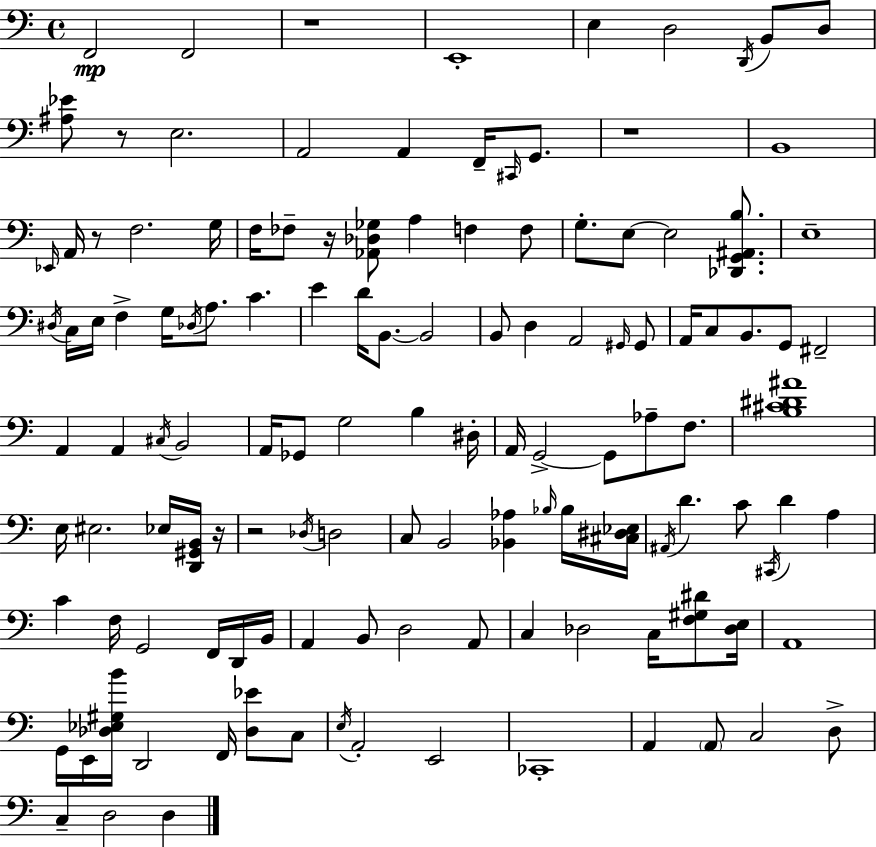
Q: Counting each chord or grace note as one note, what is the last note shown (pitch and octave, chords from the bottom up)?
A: D3